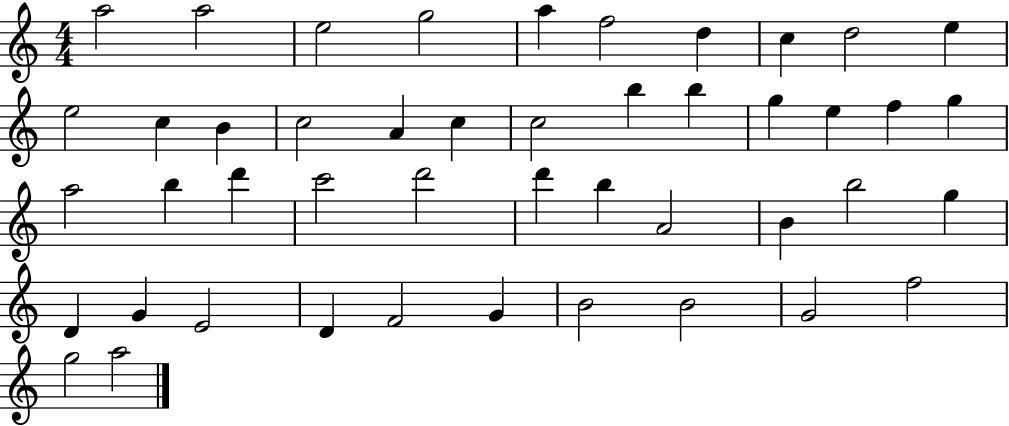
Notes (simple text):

A5/h A5/h E5/h G5/h A5/q F5/h D5/q C5/q D5/h E5/q E5/h C5/q B4/q C5/h A4/q C5/q C5/h B5/q B5/q G5/q E5/q F5/q G5/q A5/h B5/q D6/q C6/h D6/h D6/q B5/q A4/h B4/q B5/h G5/q D4/q G4/q E4/h D4/q F4/h G4/q B4/h B4/h G4/h F5/h G5/h A5/h